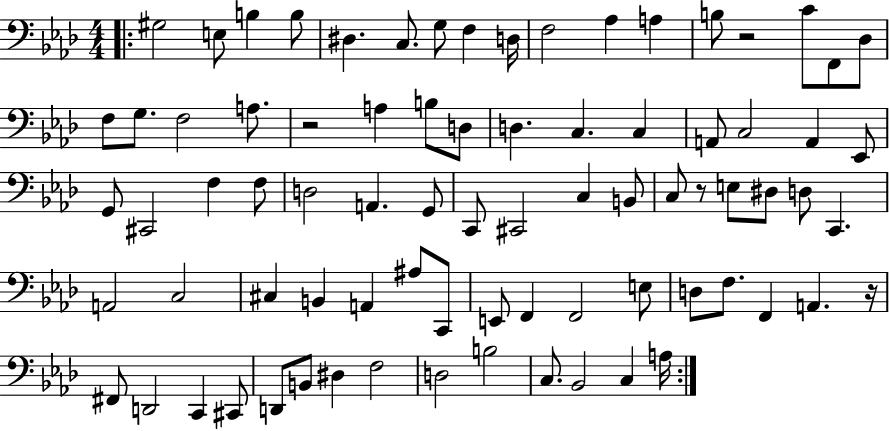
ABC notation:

X:1
T:
M:4/4
L:1/8
K:Ab clef=bass
|: ^G,4 =E, =B,2 =B, | ^D,3 C,3/2 G, F,2 =D,/2 | F,4 A,2 =A,2 | =B, z4 C F,, D, |
F, G,3/2 F,4 =A,3/2 | z4 =A,2 =B, =D, | =D,3 C,3 C,2 | =A,, C,4 =A,,2 E,, |
G,, ^C,,4 F,2 F, | =D,4 =A,,3 G,, | C,, ^C,,4 =C,2 =B,, | C, z =E, ^D, =D, C,,3 |
=A,,4 C,4 | ^C,2 =B,,2 =A,,2 ^A, =C,, | =E,, F,,2 F,,4 =E, | =D, F,3/2 F,,2 =A,,3 z/2 |
^F,, =D,,4 C,,2 ^C,, | =D,, =B,, ^D,2 F,4 | =D,4 =B,4 | C,3/2 B,,4 C,2 =A,/2 :|